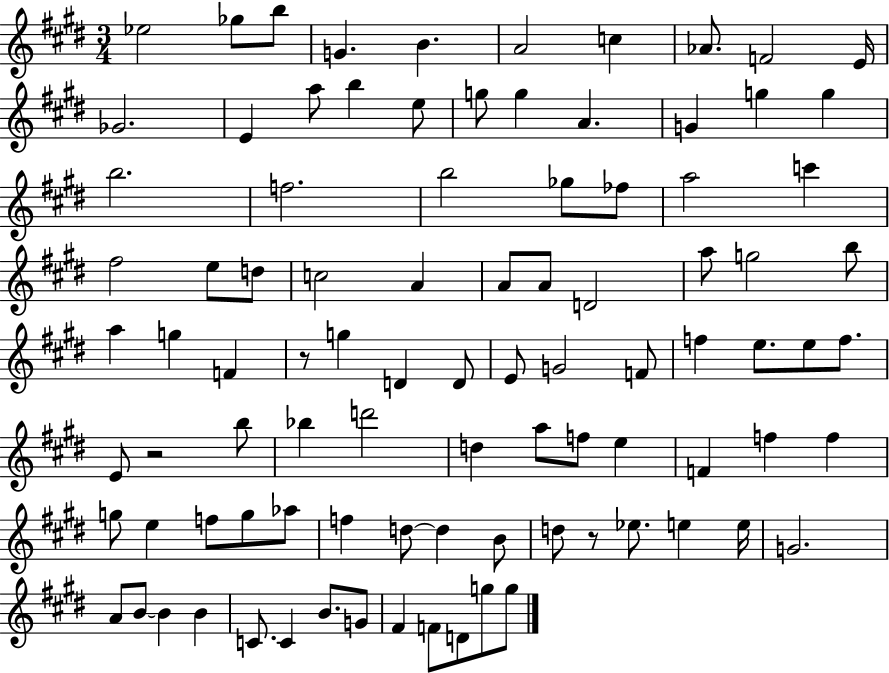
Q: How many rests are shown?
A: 3